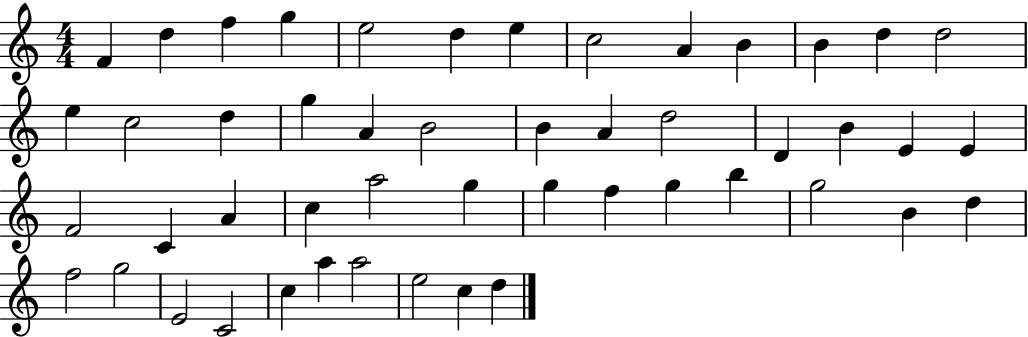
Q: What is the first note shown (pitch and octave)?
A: F4